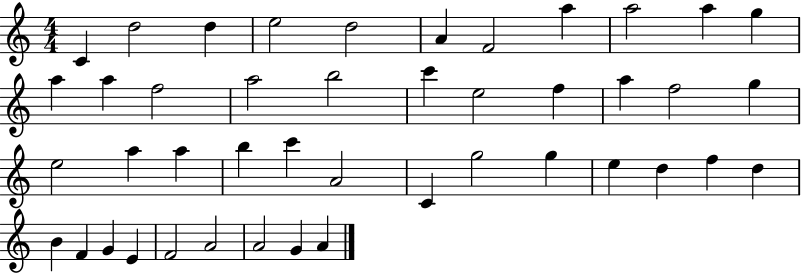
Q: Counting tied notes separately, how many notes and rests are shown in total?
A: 44